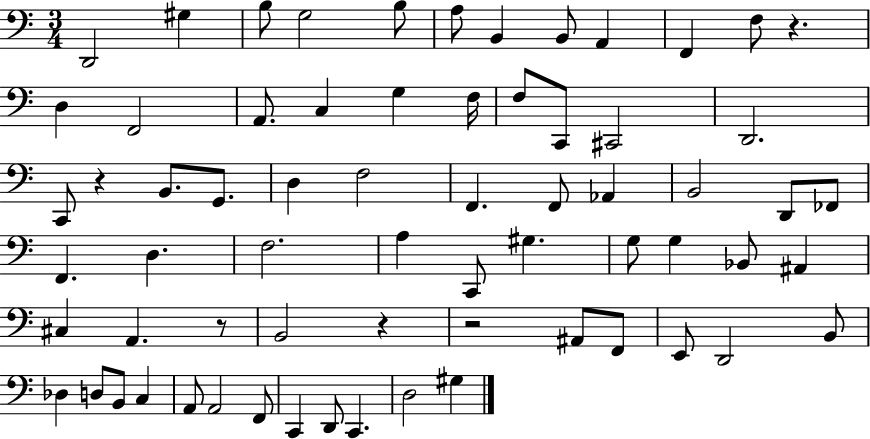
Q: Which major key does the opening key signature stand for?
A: C major